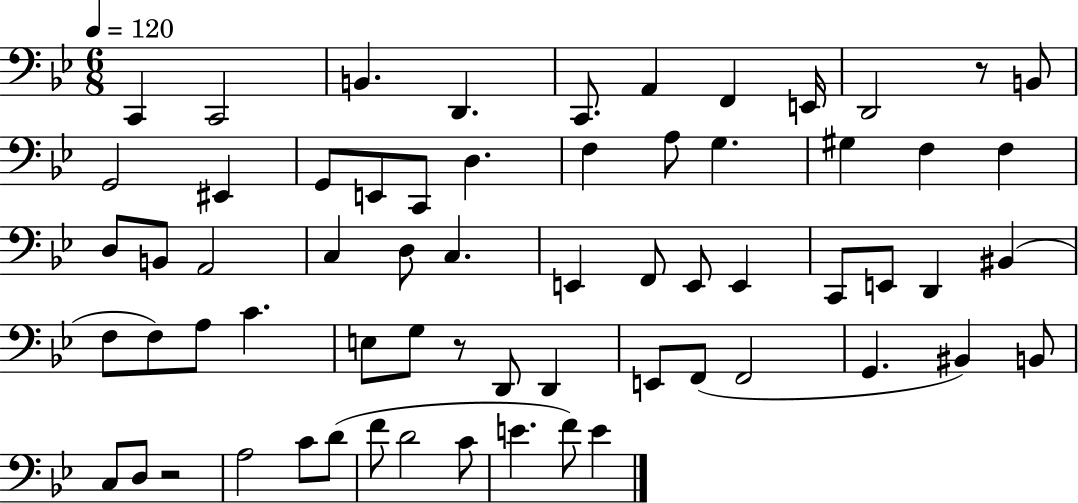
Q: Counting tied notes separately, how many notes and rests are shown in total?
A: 64